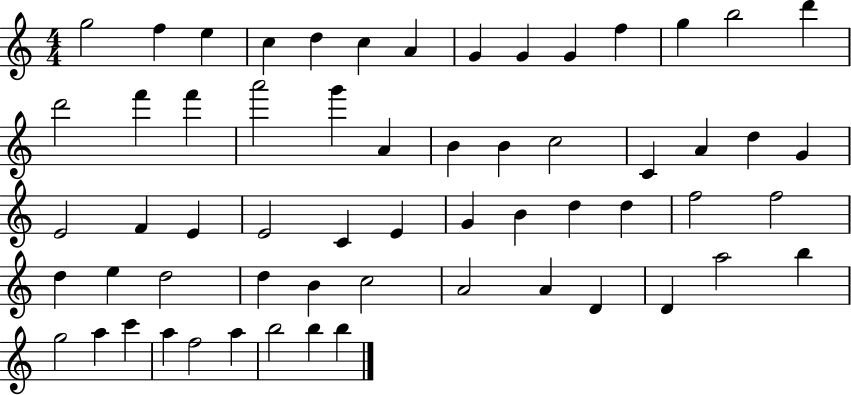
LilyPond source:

{
  \clef treble
  \numericTimeSignature
  \time 4/4
  \key c \major
  g''2 f''4 e''4 | c''4 d''4 c''4 a'4 | g'4 g'4 g'4 f''4 | g''4 b''2 d'''4 | \break d'''2 f'''4 f'''4 | a'''2 g'''4 a'4 | b'4 b'4 c''2 | c'4 a'4 d''4 g'4 | \break e'2 f'4 e'4 | e'2 c'4 e'4 | g'4 b'4 d''4 d''4 | f''2 f''2 | \break d''4 e''4 d''2 | d''4 b'4 c''2 | a'2 a'4 d'4 | d'4 a''2 b''4 | \break g''2 a''4 c'''4 | a''4 f''2 a''4 | b''2 b''4 b''4 | \bar "|."
}